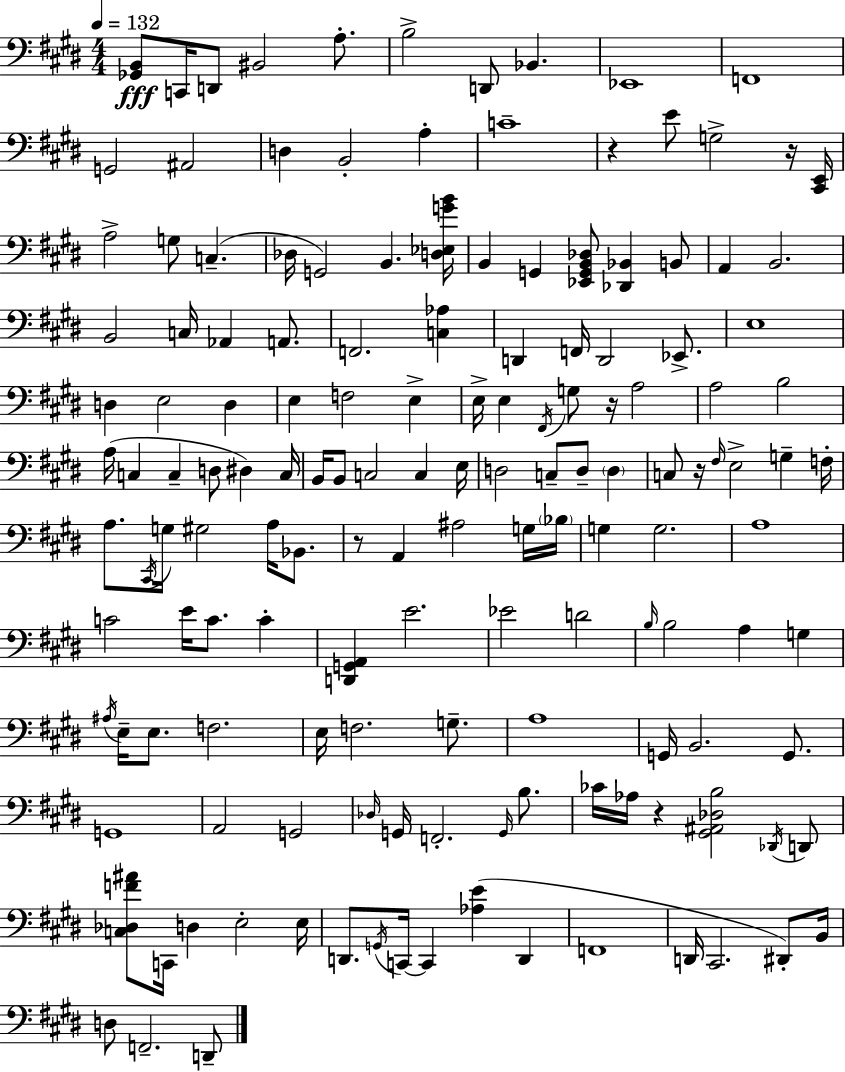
X:1
T:
M:4/4
L:1/8
Q:1/4=132
K:E clef=bass
!fff![_G,,B,,] =C,,/2 =D,, ^B,,4 .A,3/2 | !accent!B,4 =D,, _B,,3 | _E,,8 | =F,,8 |
=G,,4 ^A,,4 | =D,2 .B,,4 .A,2 | !tenuto!=C8 | z2 E !accent!=G,4 z/2 [C,,E,,]/2 |
!accent!A,4 =G, (!tenuto!=C,3 | _D,/2 =G,,4) B,,3 [=D,_E,=GB]/2 | B,,2 =G,,2 [_E,,=G,,B,,_D,] [_D,,_B,,]2 =B,, | A,,2 B,,6 |
B,,4 =C,/2 _A,,2 =A,,3/2 | =F,,6 [=C,_A,]2 | =D,,2 =F,,/2 =D,,4 !accent!_E,,3/2 | E,8 |
=D,2 E,4 =D,2 | E,2 =F,4 !accent!E,2 | !accent!E,/2 E,2 {/F,,/2} =G, z/2 A,4 | A,4 B,4 |
(A,/2 =C,2 !tenuto!=C,2 =D, ^D,2) =C,/2 | B,,/2 B,, =C,4 =C,2 E,/2 | =D,4 !tenuto!=C, !tenuto!=D, =D,2 | =C, z/2 {F,/2} !accent!E,4 !tenuto!=G,2 .=F,/2 |
A,3/2 {/C,,/2} =G,/2 ^G,4 A,/2 _B,,3/2 | z A,,2 ^A,4 =G,/2 _B,/2 | =G,2 =G,6 | A,8 |
=C4 E/2 =C3/2 .=C2 | [=D,,=G,,A,,]2 E6 | _E4 =D4 | {B,/2} B,4 A,2 =G,2 |
{/^A,/2} !tenuto!E,/2 E,3/2 =F,6 | E,/2 =F,6 !tenuto!=G,3/2 | A,8 | =G,,/2 B,,6 =G,,3/2 |
=G,,8 | A,,4 =G,,4 | {_D,/2} =G,,/2 .=F,,6 {=G,,/2} B,3/2 | _C/2 _A,/2 z2 [G,,^A,,_D,B,]4 {/_D,,/2} =D,, |
[=C,_D,=F^A] =C,,/2 =D,2 .E,4 E,/2 | =D,,3/2 {/=G,,/2} =C,,/2- =C,,2 ([_A,E]2 =D,,2 | =F,,8 | =D,,/2 C,,6 .^D,,) B,,/2 |
=D, !tenuto!=F,,6 !tenuto!=D,, |]